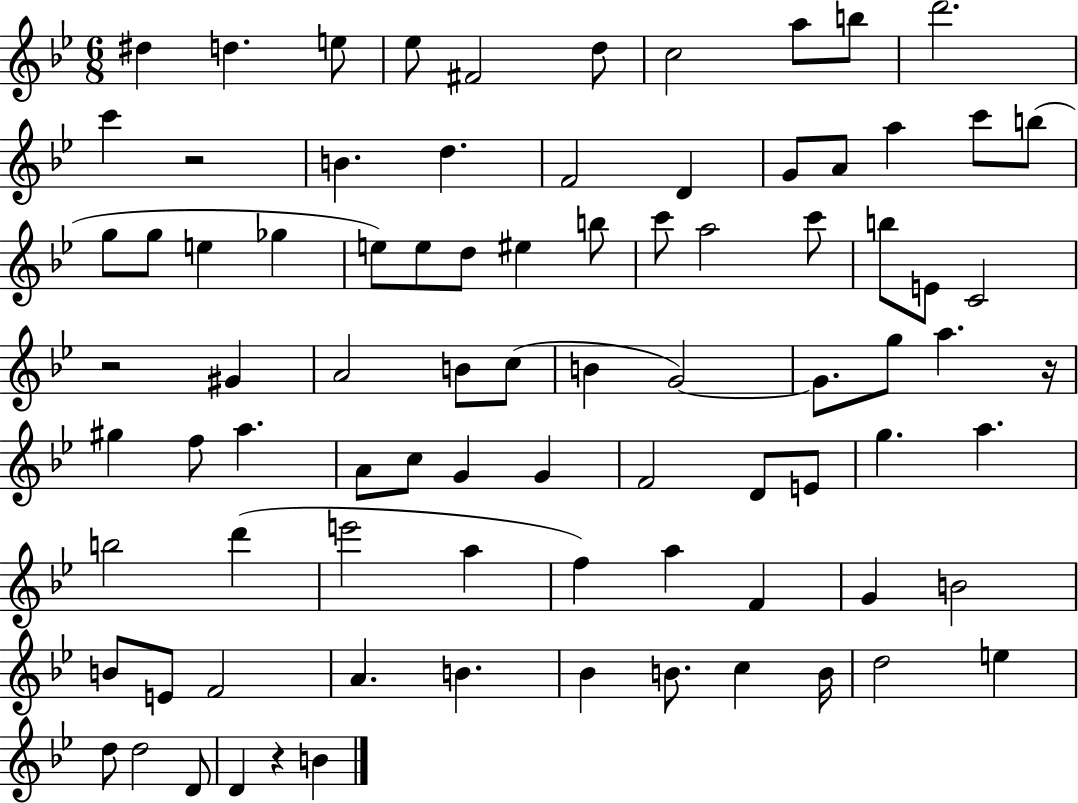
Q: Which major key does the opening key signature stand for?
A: Bb major